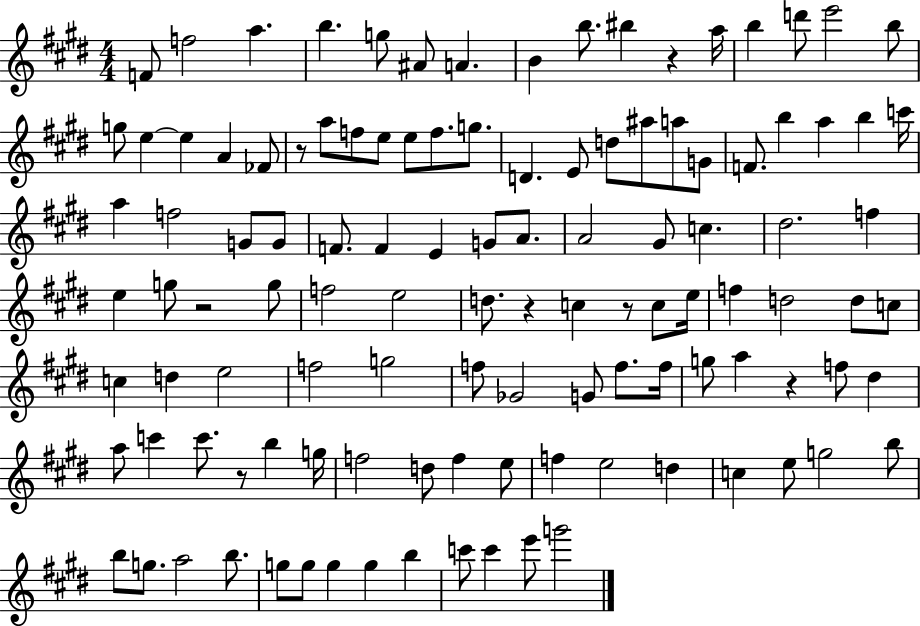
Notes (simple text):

F4/e F5/h A5/q. B5/q. G5/e A#4/e A4/q. B4/q B5/e. B#5/q R/q A5/s B5/q D6/e E6/h B5/e G5/e E5/q E5/q A4/q Fb4/e R/e A5/e F5/e E5/e E5/e F5/e. G5/e. D4/q. E4/e D5/e A#5/e A5/e G4/e F4/e. B5/q A5/q B5/q C6/s A5/q F5/h G4/e G4/e F4/e. F4/q E4/q G4/e A4/e. A4/h G#4/e C5/q. D#5/h. F5/q E5/q G5/e R/h G5/e F5/h E5/h D5/e. R/q C5/q R/e C5/e E5/s F5/q D5/h D5/e C5/e C5/q D5/q E5/h F5/h G5/h F5/e Gb4/h G4/e F5/e. F5/s G5/e A5/q R/q F5/e D#5/q A5/e C6/q C6/e. R/e B5/q G5/s F5/h D5/e F5/q E5/e F5/q E5/h D5/q C5/q E5/e G5/h B5/e B5/e G5/e. A5/h B5/e. G5/e G5/e G5/q G5/q B5/q C6/e C6/q E6/e G6/h